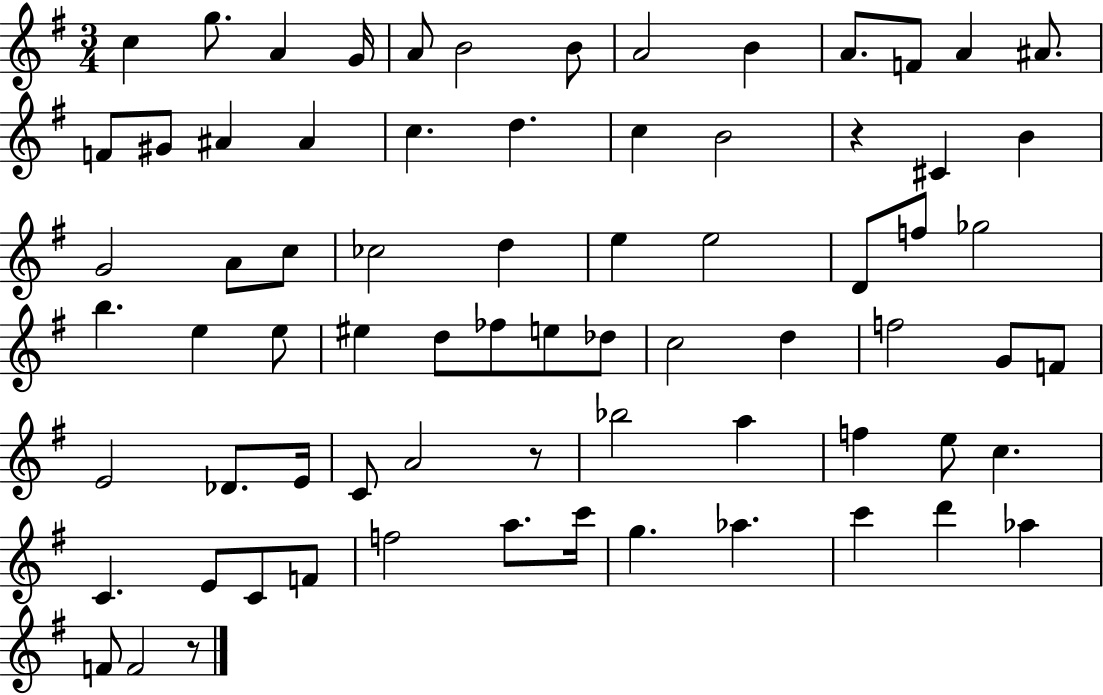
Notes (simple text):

C5/q G5/e. A4/q G4/s A4/e B4/h B4/e A4/h B4/q A4/e. F4/e A4/q A#4/e. F4/e G#4/e A#4/q A#4/q C5/q. D5/q. C5/q B4/h R/q C#4/q B4/q G4/h A4/e C5/e Cb5/h D5/q E5/q E5/h D4/e F5/e Gb5/h B5/q. E5/q E5/e E#5/q D5/e Fb5/e E5/e Db5/e C5/h D5/q F5/h G4/e F4/e E4/h Db4/e. E4/s C4/e A4/h R/e Bb5/h A5/q F5/q E5/e C5/q. C4/q. E4/e C4/e F4/e F5/h A5/e. C6/s G5/q. Ab5/q. C6/q D6/q Ab5/q F4/e F4/h R/e